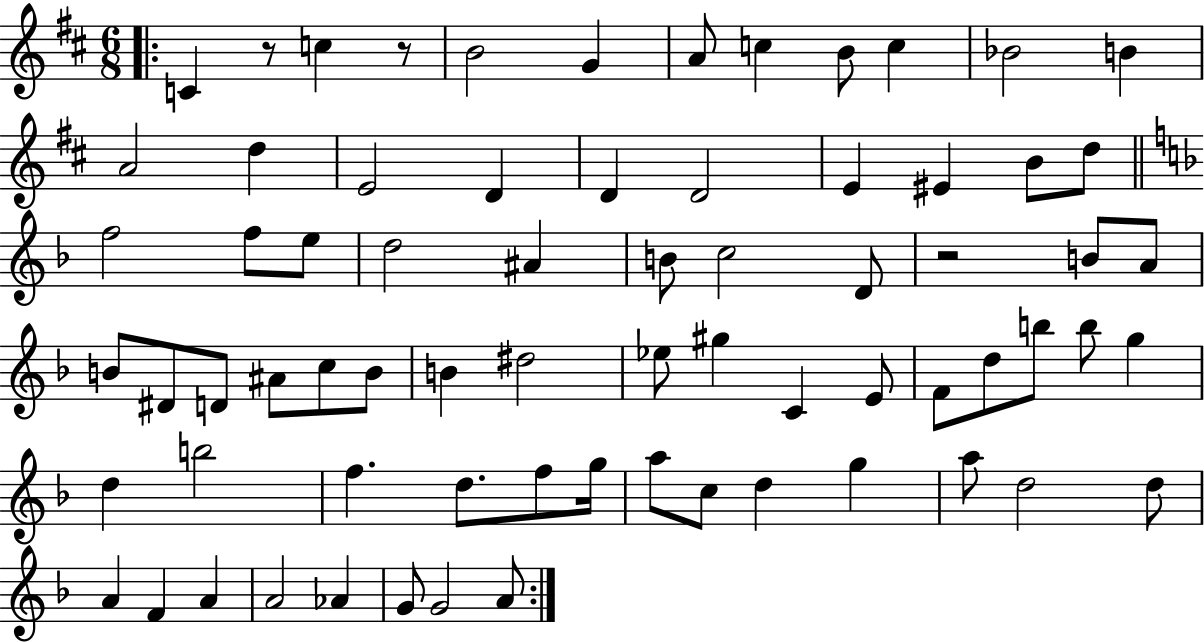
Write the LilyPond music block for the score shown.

{
  \clef treble
  \numericTimeSignature
  \time 6/8
  \key d \major
  \repeat volta 2 { \bar ".|:" c'4 r8 c''4 r8 | b'2 g'4 | a'8 c''4 b'8 c''4 | bes'2 b'4 | \break a'2 d''4 | e'2 d'4 | d'4 d'2 | e'4 eis'4 b'8 d''8 | \break \bar "||" \break \key d \minor f''2 f''8 e''8 | d''2 ais'4 | b'8 c''2 d'8 | r2 b'8 a'8 | \break b'8 dis'8 d'8 ais'8 c''8 b'8 | b'4 dis''2 | ees''8 gis''4 c'4 e'8 | f'8 d''8 b''8 b''8 g''4 | \break d''4 b''2 | f''4. d''8. f''8 g''16 | a''8 c''8 d''4 g''4 | a''8 d''2 d''8 | \break a'4 f'4 a'4 | a'2 aes'4 | g'8 g'2 a'8 | }
}